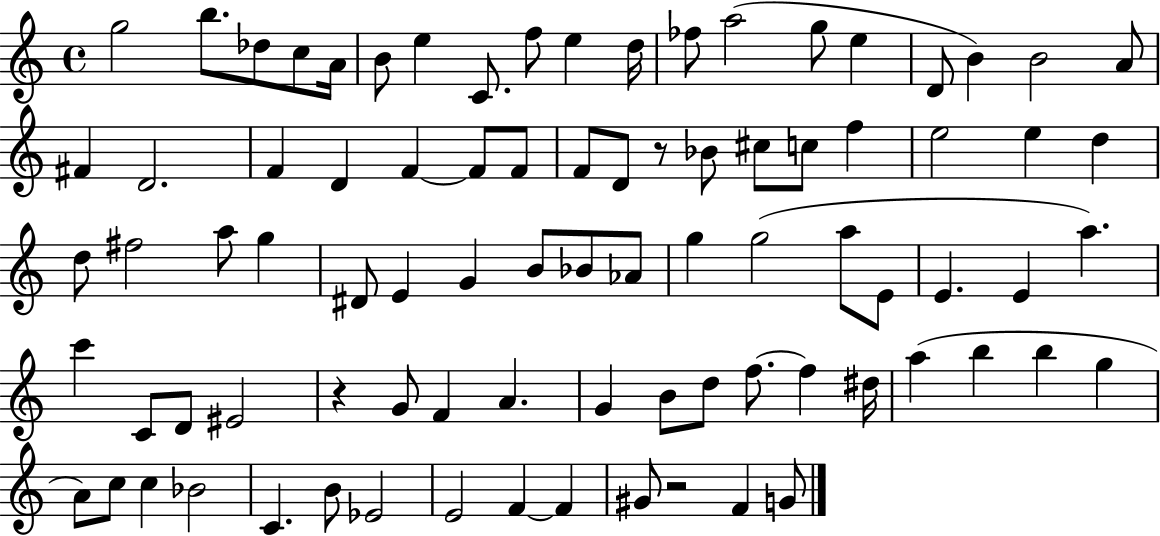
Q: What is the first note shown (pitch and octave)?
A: G5